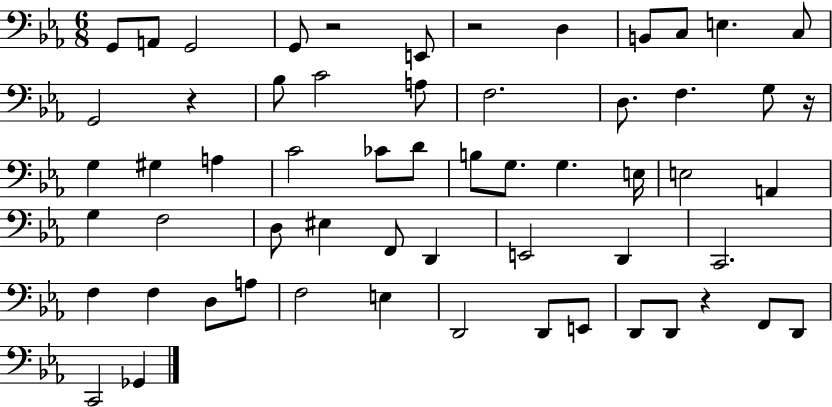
X:1
T:
M:6/8
L:1/8
K:Eb clef=bass
G,, =A,, G,,4 | G,, z4 =E,, | z4 D,2 | =B,, C, =E,3 C, |
G,,4 z2 | B, C4 =A, | F,6 | D,3/2 F,3 G, z/2 |
G,2 ^G,2 =A,2 | C4 _C D | =B, G,3/2 G,3 =E,/2 | =E,4 =A,,2 |
G,2 F,4 | D, ^E,2 F,, D,,2 | =E,,4 D,,2 | C,,6 |
F,2 F,2 D, =A, | F,4 =E,2 | D,,4 D,, =E,, | D,, D,, z2 F,, D,, |
C,,4 _G,,2 |]